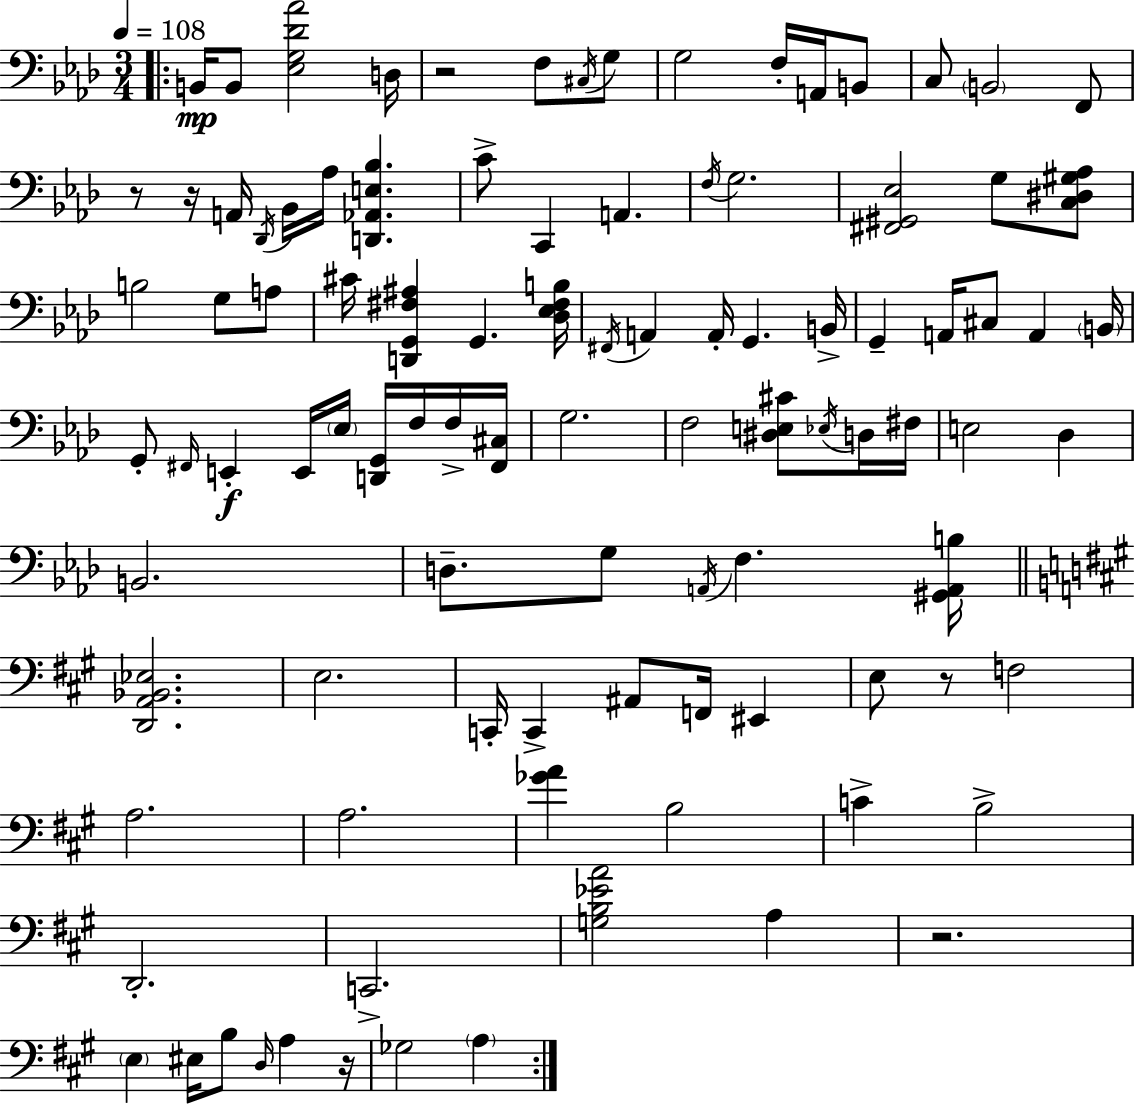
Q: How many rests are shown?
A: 6